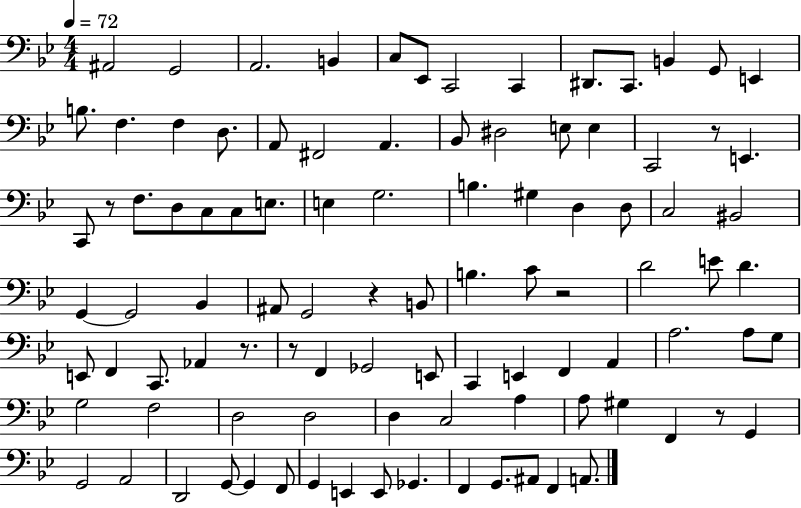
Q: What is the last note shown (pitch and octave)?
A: A2